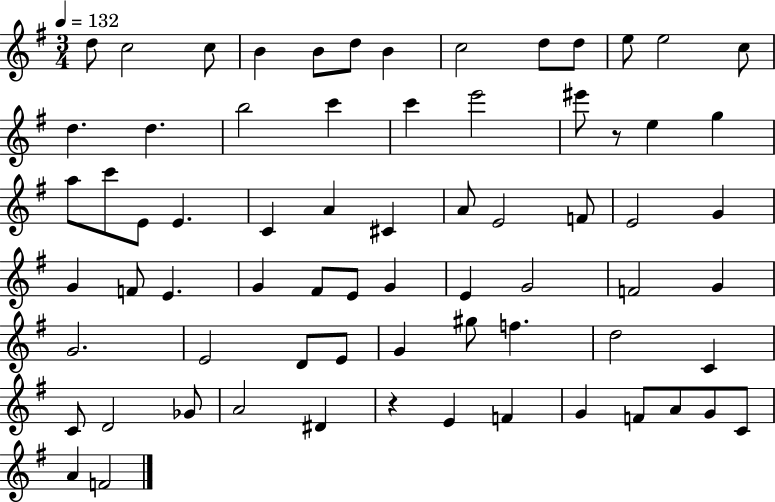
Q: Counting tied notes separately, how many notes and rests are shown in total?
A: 70